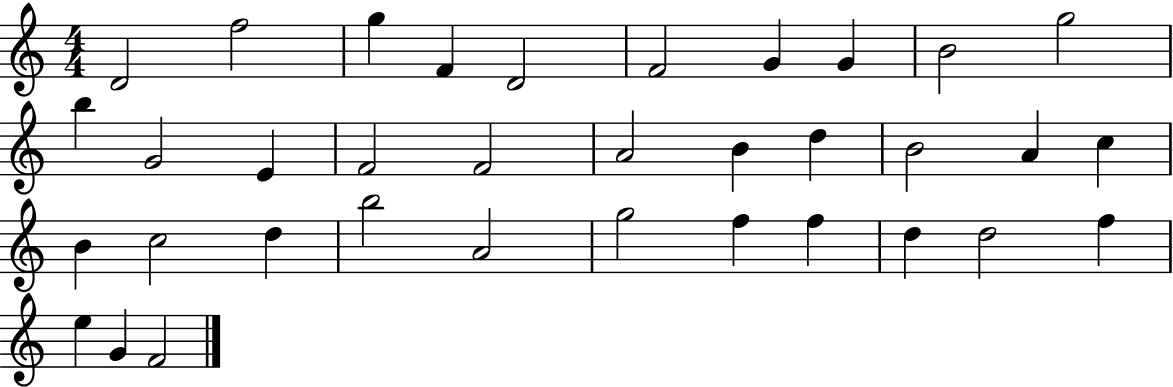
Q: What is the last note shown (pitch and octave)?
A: F4